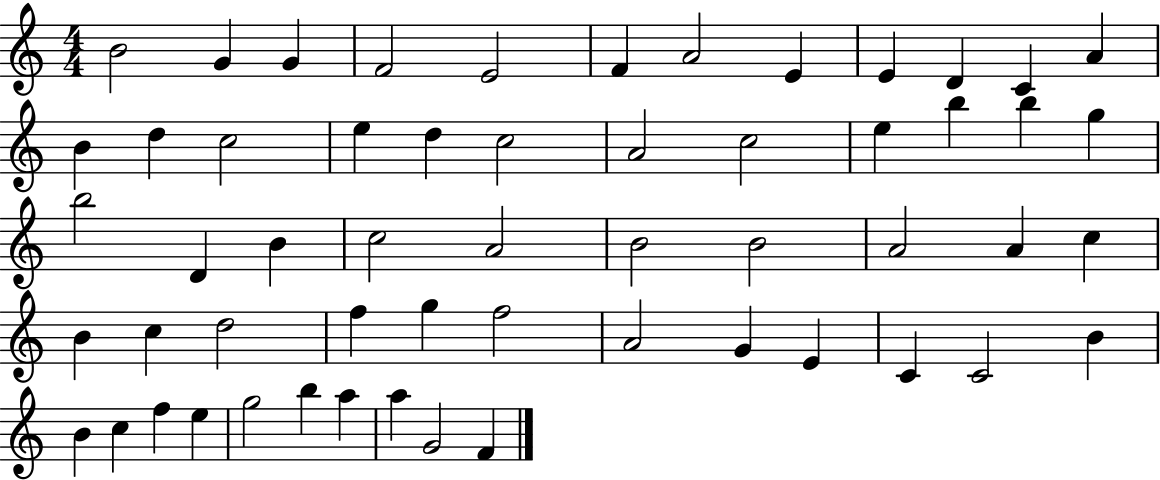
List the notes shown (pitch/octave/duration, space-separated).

B4/h G4/q G4/q F4/h E4/h F4/q A4/h E4/q E4/q D4/q C4/q A4/q B4/q D5/q C5/h E5/q D5/q C5/h A4/h C5/h E5/q B5/q B5/q G5/q B5/h D4/q B4/q C5/h A4/h B4/h B4/h A4/h A4/q C5/q B4/q C5/q D5/h F5/q G5/q F5/h A4/h G4/q E4/q C4/q C4/h B4/q B4/q C5/q F5/q E5/q G5/h B5/q A5/q A5/q G4/h F4/q